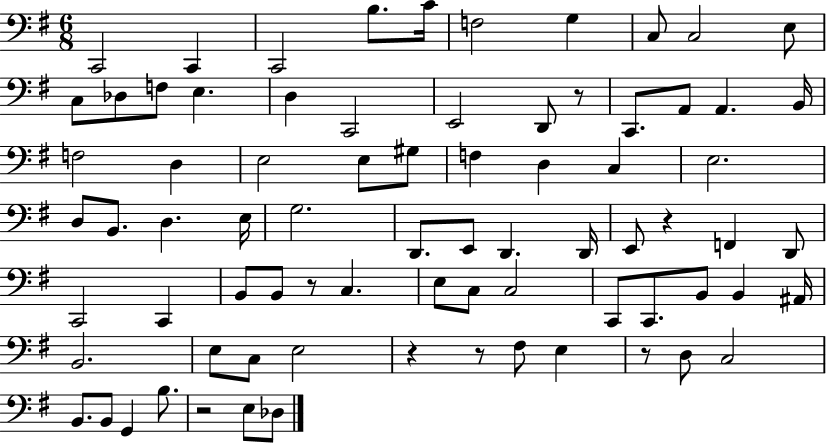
X:1
T:
M:6/8
L:1/8
K:G clef=bass
C,,4 C,,2 | C,,4 B,3/2 C/2 | =F,4 G,2 | C, C,4 E, |
C, _D, =F, E,3 | D,2 C,,4 | E,,4 D,, z | C,,3/2 A,, A,,3 B,,/2 |
=F,4 D,2 | E,4 E, ^G, | =F,2 D,2 C,2 | E,6 |
D, B,,3/2 D,3 E,/2 | G,6 | D,,3/2 E,, D,,3 D,,/2 | E,, z2 =F,,2 D,, |
C,,4 C,,2 | B,, B,, z C,3 | E, C, C,4 | C,, C,,3/2 B,, B,,2 ^A,,/2 |
B,,6 | E, C, E,4 | z2 z F, E,2 | z D, C,4 |
B,,3/2 B,, G,,2 B,3/2 | z4 E, _D, |]